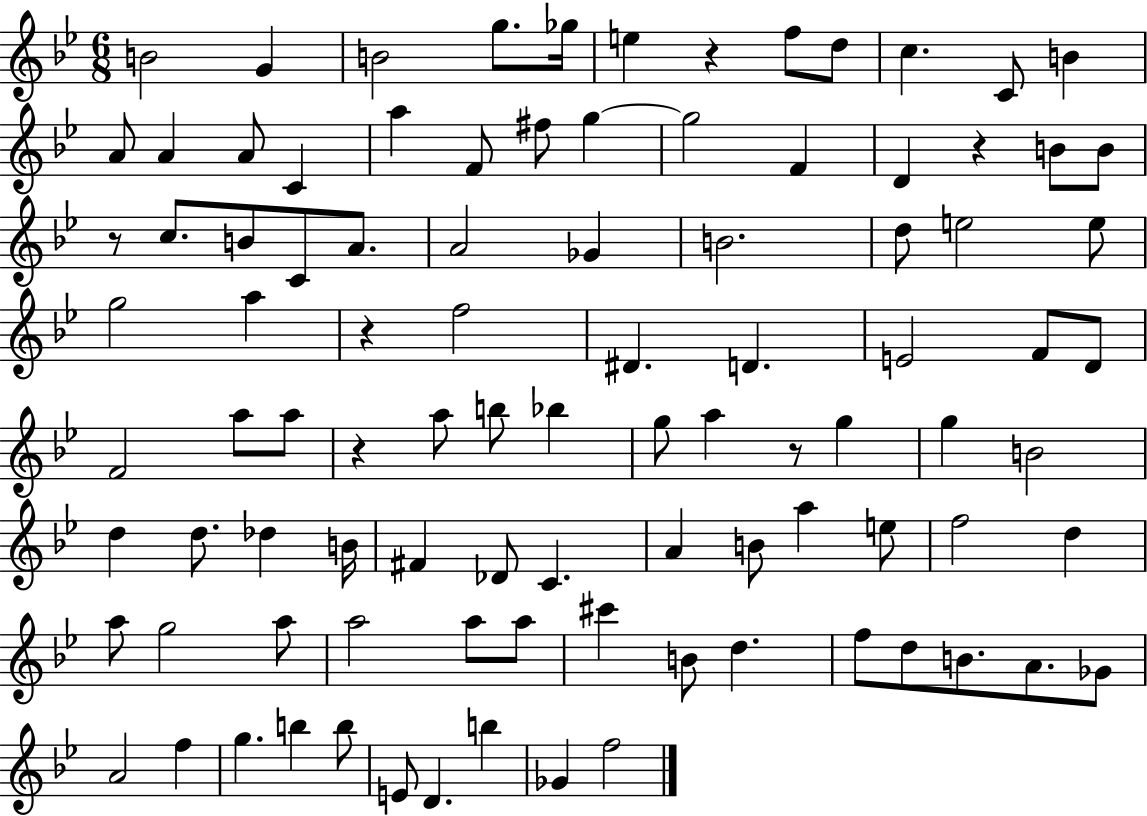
{
  \clef treble
  \numericTimeSignature
  \time 6/8
  \key bes \major
  b'2 g'4 | b'2 g''8. ges''16 | e''4 r4 f''8 d''8 | c''4. c'8 b'4 | \break a'8 a'4 a'8 c'4 | a''4 f'8 fis''8 g''4~ | g''2 f'4 | d'4 r4 b'8 b'8 | \break r8 c''8. b'8 c'8 a'8. | a'2 ges'4 | b'2. | d''8 e''2 e''8 | \break g''2 a''4 | r4 f''2 | dis'4. d'4. | e'2 f'8 d'8 | \break f'2 a''8 a''8 | r4 a''8 b''8 bes''4 | g''8 a''4 r8 g''4 | g''4 b'2 | \break d''4 d''8. des''4 b'16 | fis'4 des'8 c'4. | a'4 b'8 a''4 e''8 | f''2 d''4 | \break a''8 g''2 a''8 | a''2 a''8 a''8 | cis'''4 b'8 d''4. | f''8 d''8 b'8. a'8. ges'8 | \break a'2 f''4 | g''4. b''4 b''8 | e'8 d'4. b''4 | ges'4 f''2 | \break \bar "|."
}